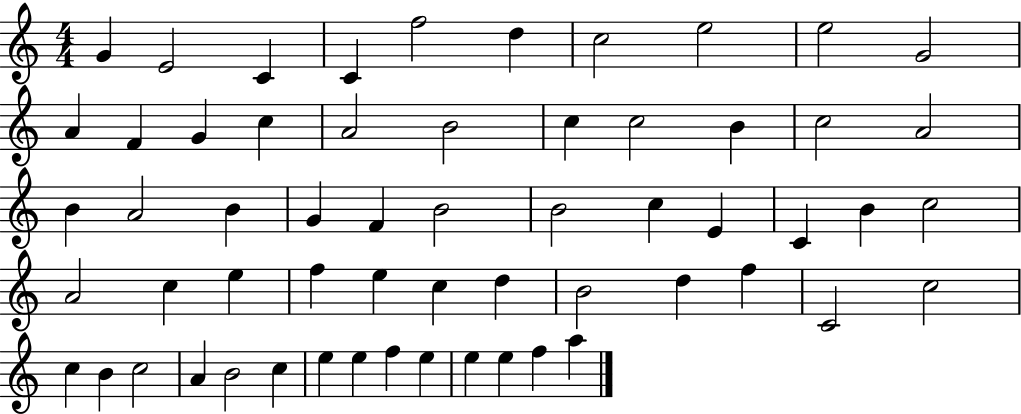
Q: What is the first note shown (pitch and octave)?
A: G4